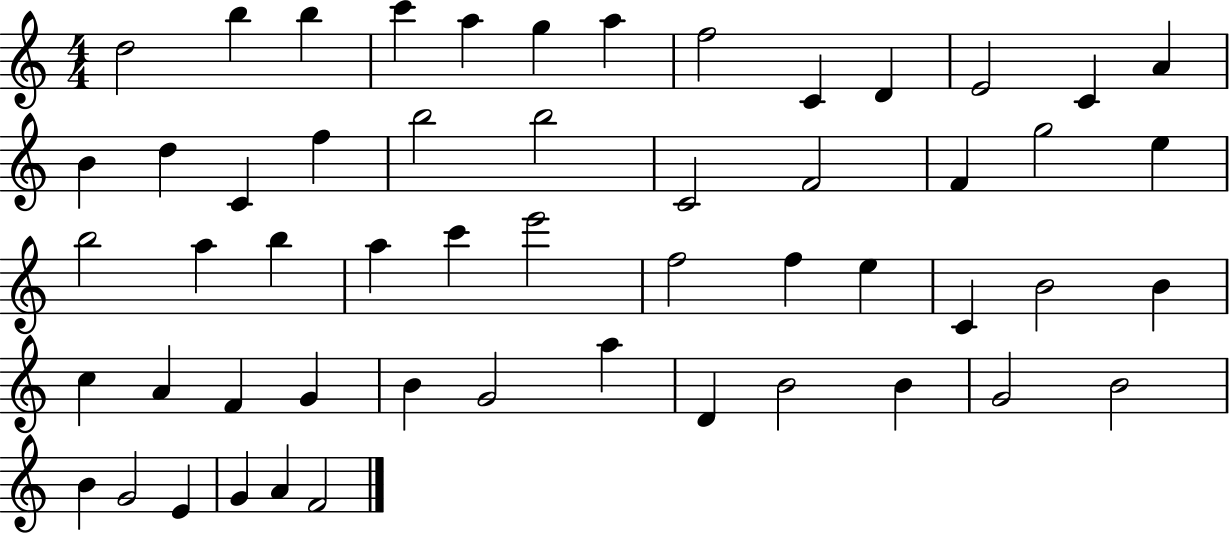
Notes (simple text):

D5/h B5/q B5/q C6/q A5/q G5/q A5/q F5/h C4/q D4/q E4/h C4/q A4/q B4/q D5/q C4/q F5/q B5/h B5/h C4/h F4/h F4/q G5/h E5/q B5/h A5/q B5/q A5/q C6/q E6/h F5/h F5/q E5/q C4/q B4/h B4/q C5/q A4/q F4/q G4/q B4/q G4/h A5/q D4/q B4/h B4/q G4/h B4/h B4/q G4/h E4/q G4/q A4/q F4/h